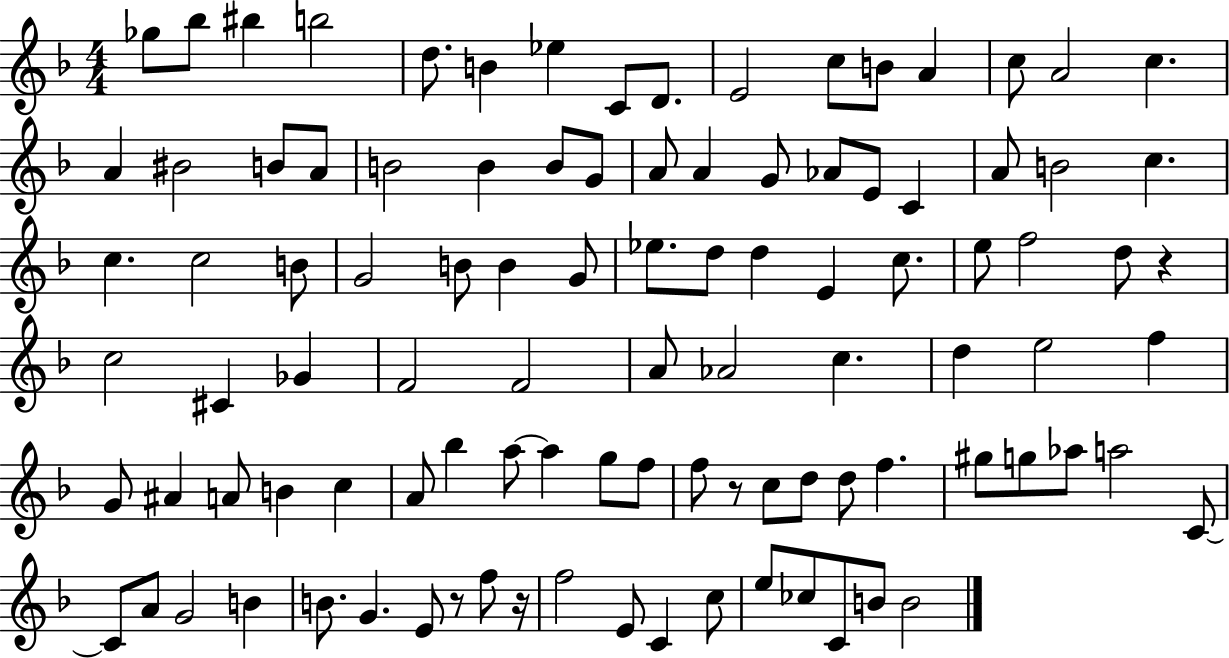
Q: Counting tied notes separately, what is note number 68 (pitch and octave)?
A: A5